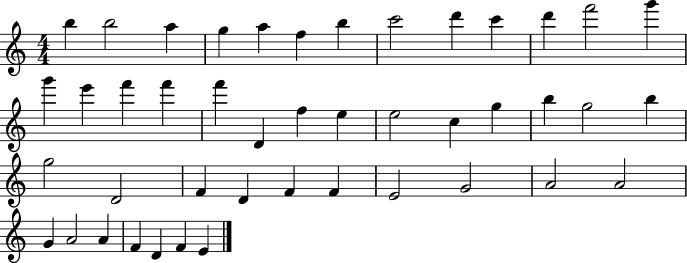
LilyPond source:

{
  \clef treble
  \numericTimeSignature
  \time 4/4
  \key c \major
  b''4 b''2 a''4 | g''4 a''4 f''4 b''4 | c'''2 d'''4 c'''4 | d'''4 f'''2 g'''4 | \break g'''4 e'''4 f'''4 f'''4 | f'''4 d'4 f''4 e''4 | e''2 c''4 g''4 | b''4 g''2 b''4 | \break g''2 d'2 | f'4 d'4 f'4 f'4 | e'2 g'2 | a'2 a'2 | \break g'4 a'2 a'4 | f'4 d'4 f'4 e'4 | \bar "|."
}